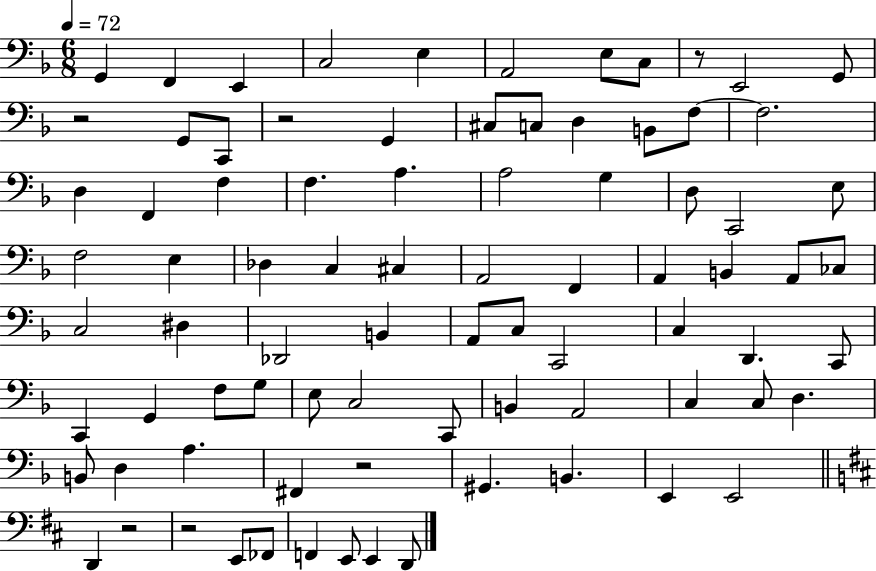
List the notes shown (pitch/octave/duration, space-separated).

G2/q F2/q E2/q C3/h E3/q A2/h E3/e C3/e R/e E2/h G2/e R/h G2/e C2/e R/h G2/q C#3/e C3/e D3/q B2/e F3/e F3/h. D3/q F2/q F3/q F3/q. A3/q. A3/h G3/q D3/e C2/h E3/e F3/h E3/q Db3/q C3/q C#3/q A2/h F2/q A2/q B2/q A2/e Cb3/e C3/h D#3/q Db2/h B2/q A2/e C3/e C2/h C3/q D2/q. C2/e C2/q G2/q F3/e G3/e E3/e C3/h C2/e B2/q A2/h C3/q C3/e D3/q. B2/e D3/q A3/q. F#2/q R/h G#2/q. B2/q. E2/q E2/h D2/q R/h R/h E2/e Fb2/e F2/q E2/e E2/q D2/e